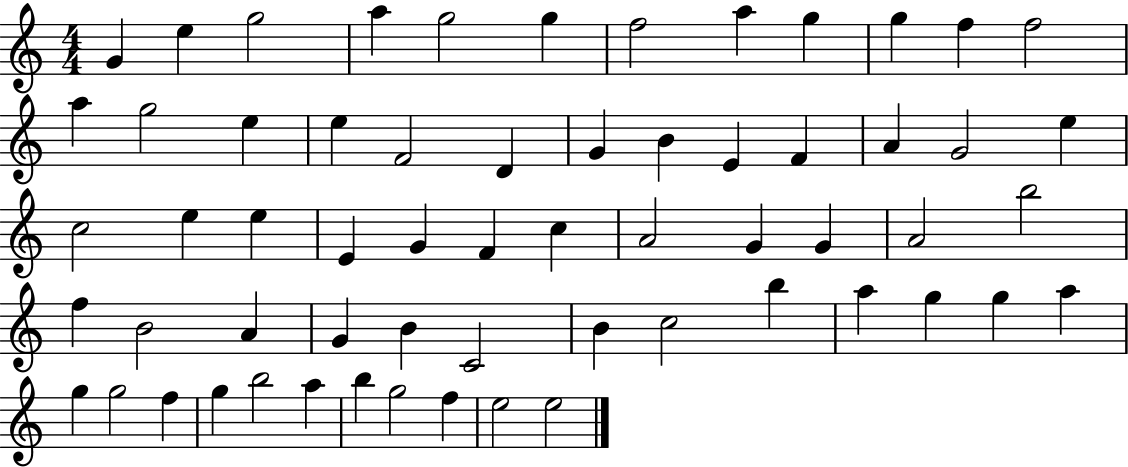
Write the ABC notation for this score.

X:1
T:
M:4/4
L:1/8
K:C
G2 e2 g4 | a2 g4 g2 | f4 a2 g2 | g2 f2 f4 |
a2 g4 e2 | e2 F4 D2 | G2 B2 E2 F2 | A2 G4 e2 |
c4 e2 e2 | E2 G2 F2 c2 | A4 G2 G2 | A4 b4 |
f2 B4 A2 | G2 B2 C4 | B2 c4 b2 | a2 g2 g2 a2 |
g2 g4 f2 | g2 b4 a2 | b2 g4 f2 | e4 e4 |]